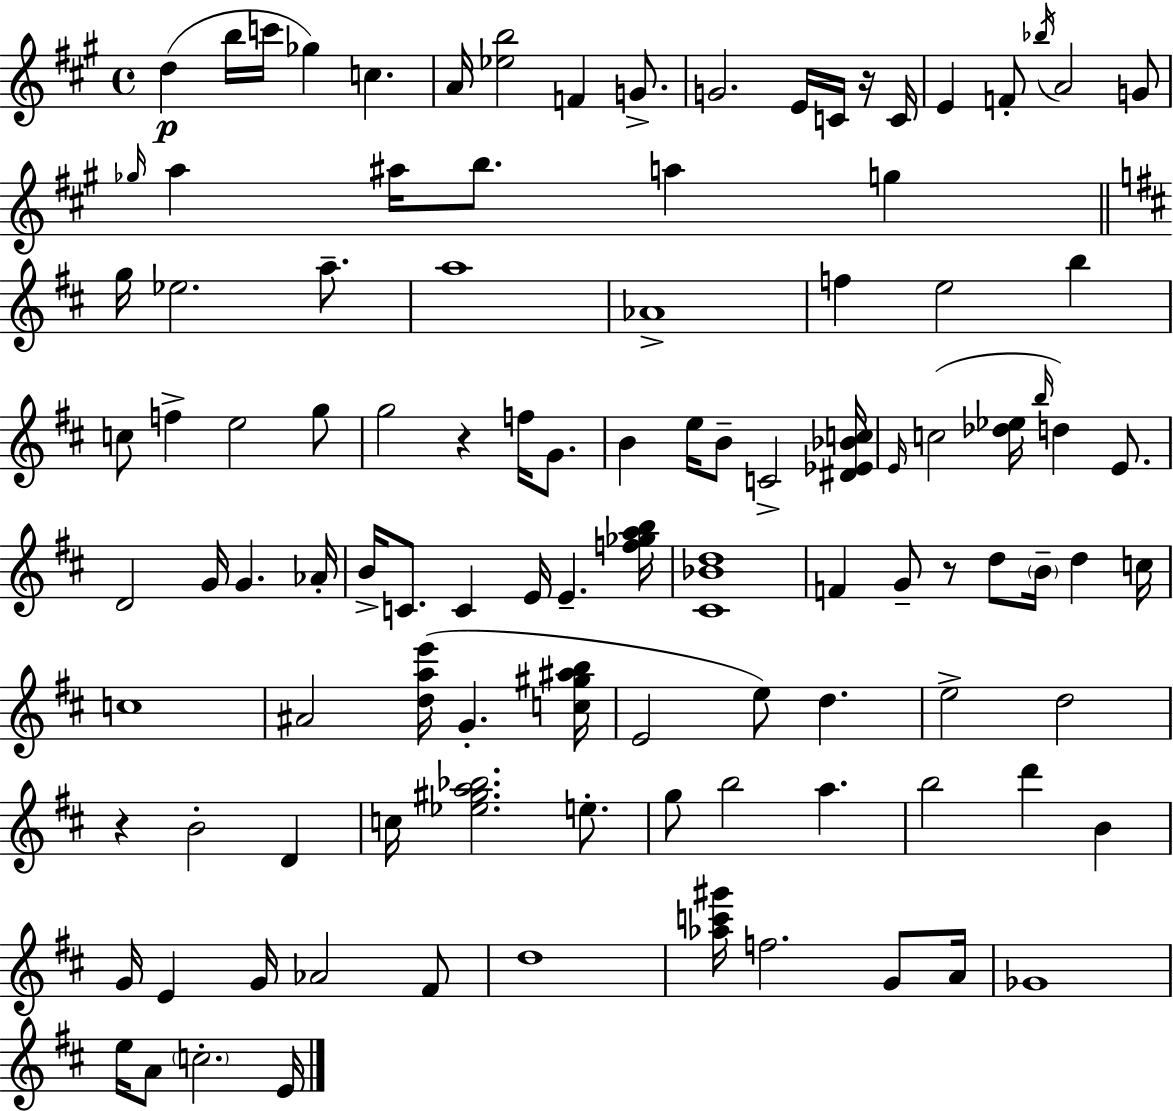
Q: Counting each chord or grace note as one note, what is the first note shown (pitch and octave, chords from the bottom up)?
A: D5